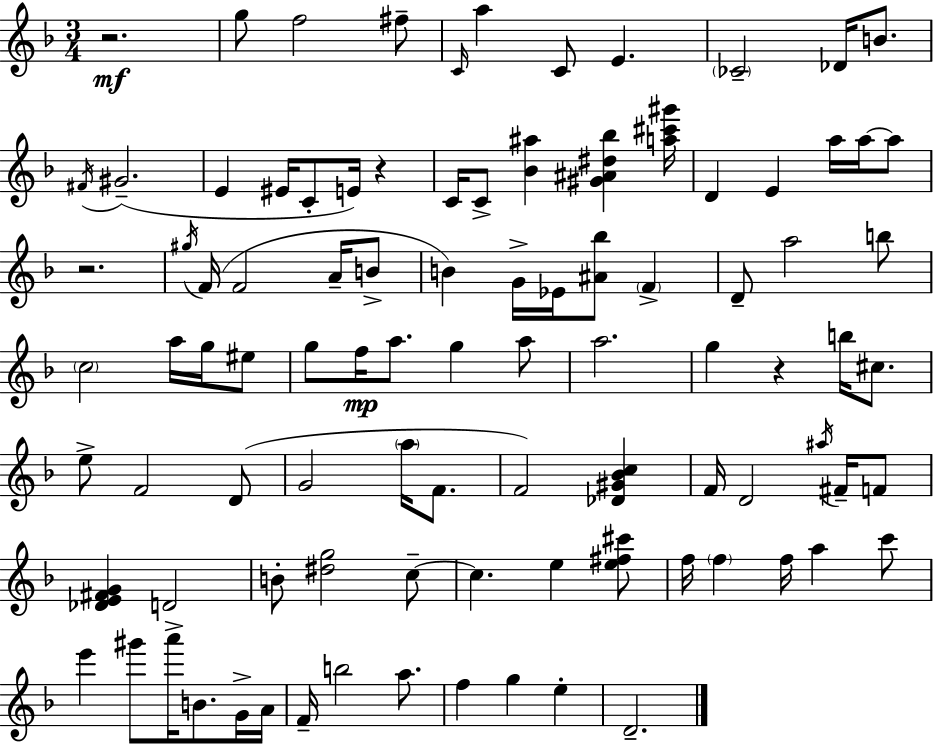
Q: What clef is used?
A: treble